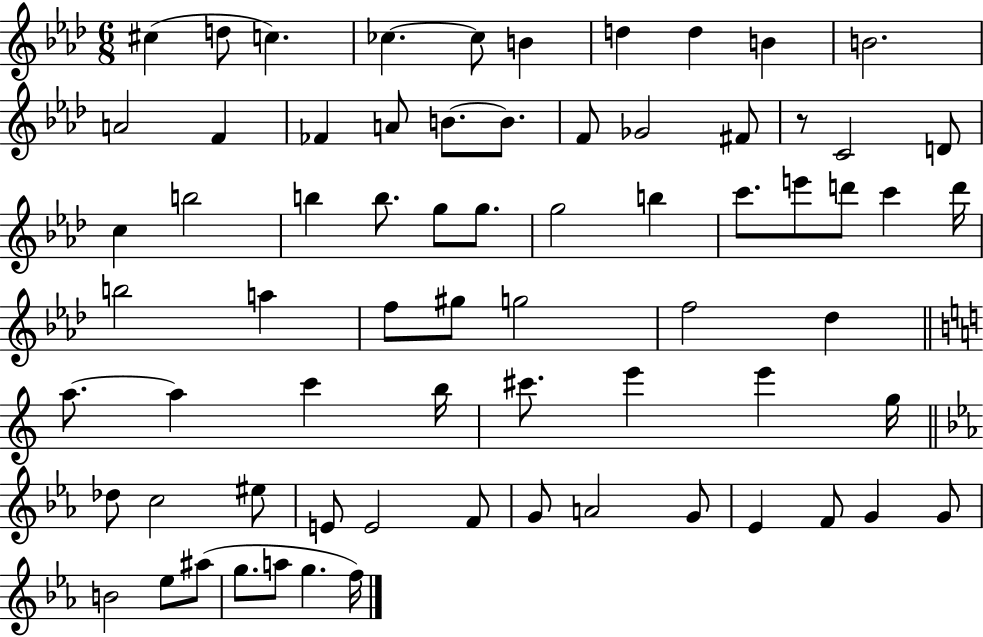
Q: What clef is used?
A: treble